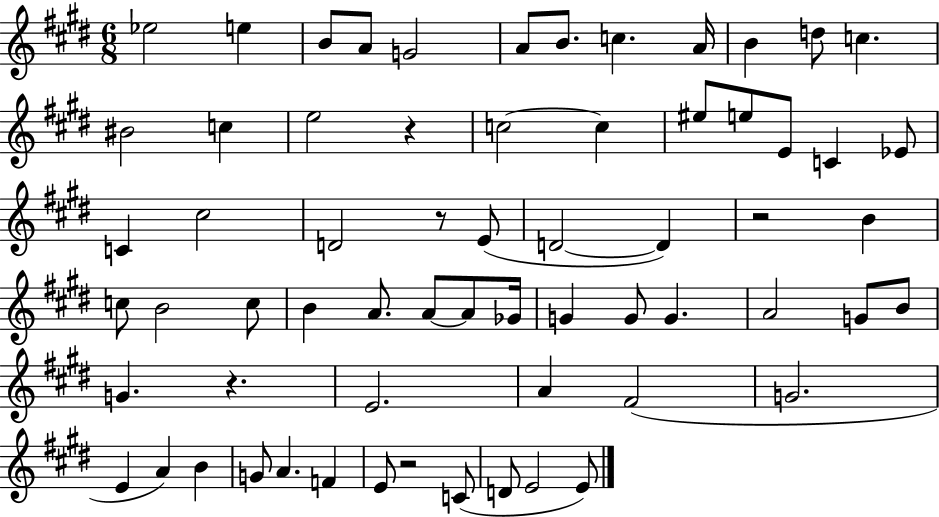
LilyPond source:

{
  \clef treble
  \numericTimeSignature
  \time 6/8
  \key e \major
  ees''2 e''4 | b'8 a'8 g'2 | a'8 b'8. c''4. a'16 | b'4 d''8 c''4. | \break bis'2 c''4 | e''2 r4 | c''2~ c''4 | eis''8 e''8 e'8 c'4 ees'8 | \break c'4 cis''2 | d'2 r8 e'8( | d'2~ d'4) | r2 b'4 | \break c''8 b'2 c''8 | b'4 a'8. a'8~ a'8 ges'16 | g'4 g'8 g'4. | a'2 g'8 b'8 | \break g'4. r4. | e'2. | a'4 fis'2( | g'2. | \break e'4 a'4) b'4 | g'8 a'4. f'4 | e'8 r2 c'8( | d'8 e'2 e'8) | \break \bar "|."
}